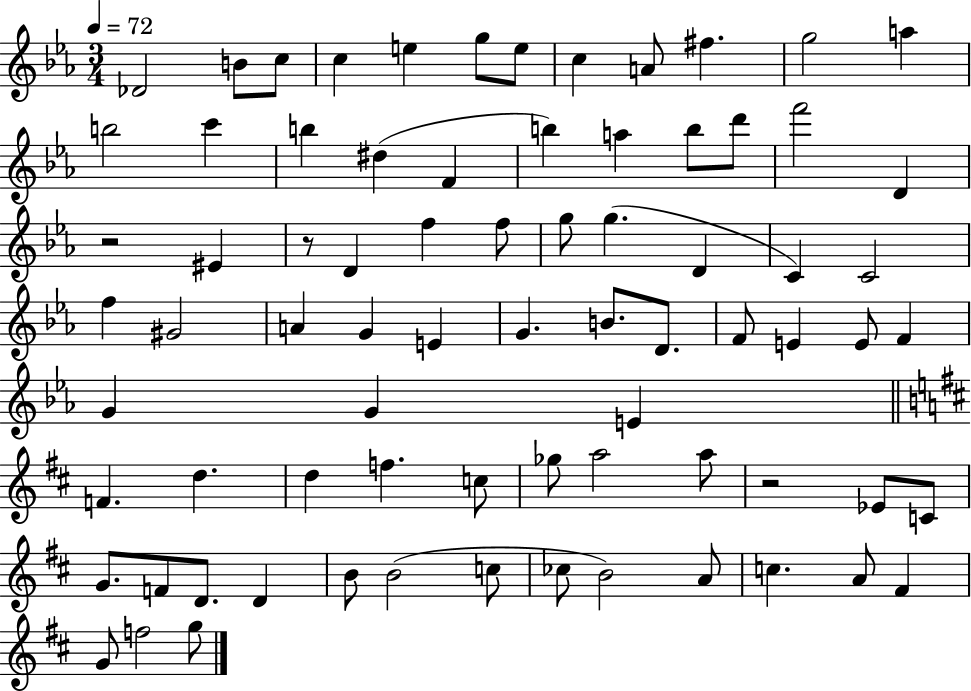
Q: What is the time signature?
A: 3/4